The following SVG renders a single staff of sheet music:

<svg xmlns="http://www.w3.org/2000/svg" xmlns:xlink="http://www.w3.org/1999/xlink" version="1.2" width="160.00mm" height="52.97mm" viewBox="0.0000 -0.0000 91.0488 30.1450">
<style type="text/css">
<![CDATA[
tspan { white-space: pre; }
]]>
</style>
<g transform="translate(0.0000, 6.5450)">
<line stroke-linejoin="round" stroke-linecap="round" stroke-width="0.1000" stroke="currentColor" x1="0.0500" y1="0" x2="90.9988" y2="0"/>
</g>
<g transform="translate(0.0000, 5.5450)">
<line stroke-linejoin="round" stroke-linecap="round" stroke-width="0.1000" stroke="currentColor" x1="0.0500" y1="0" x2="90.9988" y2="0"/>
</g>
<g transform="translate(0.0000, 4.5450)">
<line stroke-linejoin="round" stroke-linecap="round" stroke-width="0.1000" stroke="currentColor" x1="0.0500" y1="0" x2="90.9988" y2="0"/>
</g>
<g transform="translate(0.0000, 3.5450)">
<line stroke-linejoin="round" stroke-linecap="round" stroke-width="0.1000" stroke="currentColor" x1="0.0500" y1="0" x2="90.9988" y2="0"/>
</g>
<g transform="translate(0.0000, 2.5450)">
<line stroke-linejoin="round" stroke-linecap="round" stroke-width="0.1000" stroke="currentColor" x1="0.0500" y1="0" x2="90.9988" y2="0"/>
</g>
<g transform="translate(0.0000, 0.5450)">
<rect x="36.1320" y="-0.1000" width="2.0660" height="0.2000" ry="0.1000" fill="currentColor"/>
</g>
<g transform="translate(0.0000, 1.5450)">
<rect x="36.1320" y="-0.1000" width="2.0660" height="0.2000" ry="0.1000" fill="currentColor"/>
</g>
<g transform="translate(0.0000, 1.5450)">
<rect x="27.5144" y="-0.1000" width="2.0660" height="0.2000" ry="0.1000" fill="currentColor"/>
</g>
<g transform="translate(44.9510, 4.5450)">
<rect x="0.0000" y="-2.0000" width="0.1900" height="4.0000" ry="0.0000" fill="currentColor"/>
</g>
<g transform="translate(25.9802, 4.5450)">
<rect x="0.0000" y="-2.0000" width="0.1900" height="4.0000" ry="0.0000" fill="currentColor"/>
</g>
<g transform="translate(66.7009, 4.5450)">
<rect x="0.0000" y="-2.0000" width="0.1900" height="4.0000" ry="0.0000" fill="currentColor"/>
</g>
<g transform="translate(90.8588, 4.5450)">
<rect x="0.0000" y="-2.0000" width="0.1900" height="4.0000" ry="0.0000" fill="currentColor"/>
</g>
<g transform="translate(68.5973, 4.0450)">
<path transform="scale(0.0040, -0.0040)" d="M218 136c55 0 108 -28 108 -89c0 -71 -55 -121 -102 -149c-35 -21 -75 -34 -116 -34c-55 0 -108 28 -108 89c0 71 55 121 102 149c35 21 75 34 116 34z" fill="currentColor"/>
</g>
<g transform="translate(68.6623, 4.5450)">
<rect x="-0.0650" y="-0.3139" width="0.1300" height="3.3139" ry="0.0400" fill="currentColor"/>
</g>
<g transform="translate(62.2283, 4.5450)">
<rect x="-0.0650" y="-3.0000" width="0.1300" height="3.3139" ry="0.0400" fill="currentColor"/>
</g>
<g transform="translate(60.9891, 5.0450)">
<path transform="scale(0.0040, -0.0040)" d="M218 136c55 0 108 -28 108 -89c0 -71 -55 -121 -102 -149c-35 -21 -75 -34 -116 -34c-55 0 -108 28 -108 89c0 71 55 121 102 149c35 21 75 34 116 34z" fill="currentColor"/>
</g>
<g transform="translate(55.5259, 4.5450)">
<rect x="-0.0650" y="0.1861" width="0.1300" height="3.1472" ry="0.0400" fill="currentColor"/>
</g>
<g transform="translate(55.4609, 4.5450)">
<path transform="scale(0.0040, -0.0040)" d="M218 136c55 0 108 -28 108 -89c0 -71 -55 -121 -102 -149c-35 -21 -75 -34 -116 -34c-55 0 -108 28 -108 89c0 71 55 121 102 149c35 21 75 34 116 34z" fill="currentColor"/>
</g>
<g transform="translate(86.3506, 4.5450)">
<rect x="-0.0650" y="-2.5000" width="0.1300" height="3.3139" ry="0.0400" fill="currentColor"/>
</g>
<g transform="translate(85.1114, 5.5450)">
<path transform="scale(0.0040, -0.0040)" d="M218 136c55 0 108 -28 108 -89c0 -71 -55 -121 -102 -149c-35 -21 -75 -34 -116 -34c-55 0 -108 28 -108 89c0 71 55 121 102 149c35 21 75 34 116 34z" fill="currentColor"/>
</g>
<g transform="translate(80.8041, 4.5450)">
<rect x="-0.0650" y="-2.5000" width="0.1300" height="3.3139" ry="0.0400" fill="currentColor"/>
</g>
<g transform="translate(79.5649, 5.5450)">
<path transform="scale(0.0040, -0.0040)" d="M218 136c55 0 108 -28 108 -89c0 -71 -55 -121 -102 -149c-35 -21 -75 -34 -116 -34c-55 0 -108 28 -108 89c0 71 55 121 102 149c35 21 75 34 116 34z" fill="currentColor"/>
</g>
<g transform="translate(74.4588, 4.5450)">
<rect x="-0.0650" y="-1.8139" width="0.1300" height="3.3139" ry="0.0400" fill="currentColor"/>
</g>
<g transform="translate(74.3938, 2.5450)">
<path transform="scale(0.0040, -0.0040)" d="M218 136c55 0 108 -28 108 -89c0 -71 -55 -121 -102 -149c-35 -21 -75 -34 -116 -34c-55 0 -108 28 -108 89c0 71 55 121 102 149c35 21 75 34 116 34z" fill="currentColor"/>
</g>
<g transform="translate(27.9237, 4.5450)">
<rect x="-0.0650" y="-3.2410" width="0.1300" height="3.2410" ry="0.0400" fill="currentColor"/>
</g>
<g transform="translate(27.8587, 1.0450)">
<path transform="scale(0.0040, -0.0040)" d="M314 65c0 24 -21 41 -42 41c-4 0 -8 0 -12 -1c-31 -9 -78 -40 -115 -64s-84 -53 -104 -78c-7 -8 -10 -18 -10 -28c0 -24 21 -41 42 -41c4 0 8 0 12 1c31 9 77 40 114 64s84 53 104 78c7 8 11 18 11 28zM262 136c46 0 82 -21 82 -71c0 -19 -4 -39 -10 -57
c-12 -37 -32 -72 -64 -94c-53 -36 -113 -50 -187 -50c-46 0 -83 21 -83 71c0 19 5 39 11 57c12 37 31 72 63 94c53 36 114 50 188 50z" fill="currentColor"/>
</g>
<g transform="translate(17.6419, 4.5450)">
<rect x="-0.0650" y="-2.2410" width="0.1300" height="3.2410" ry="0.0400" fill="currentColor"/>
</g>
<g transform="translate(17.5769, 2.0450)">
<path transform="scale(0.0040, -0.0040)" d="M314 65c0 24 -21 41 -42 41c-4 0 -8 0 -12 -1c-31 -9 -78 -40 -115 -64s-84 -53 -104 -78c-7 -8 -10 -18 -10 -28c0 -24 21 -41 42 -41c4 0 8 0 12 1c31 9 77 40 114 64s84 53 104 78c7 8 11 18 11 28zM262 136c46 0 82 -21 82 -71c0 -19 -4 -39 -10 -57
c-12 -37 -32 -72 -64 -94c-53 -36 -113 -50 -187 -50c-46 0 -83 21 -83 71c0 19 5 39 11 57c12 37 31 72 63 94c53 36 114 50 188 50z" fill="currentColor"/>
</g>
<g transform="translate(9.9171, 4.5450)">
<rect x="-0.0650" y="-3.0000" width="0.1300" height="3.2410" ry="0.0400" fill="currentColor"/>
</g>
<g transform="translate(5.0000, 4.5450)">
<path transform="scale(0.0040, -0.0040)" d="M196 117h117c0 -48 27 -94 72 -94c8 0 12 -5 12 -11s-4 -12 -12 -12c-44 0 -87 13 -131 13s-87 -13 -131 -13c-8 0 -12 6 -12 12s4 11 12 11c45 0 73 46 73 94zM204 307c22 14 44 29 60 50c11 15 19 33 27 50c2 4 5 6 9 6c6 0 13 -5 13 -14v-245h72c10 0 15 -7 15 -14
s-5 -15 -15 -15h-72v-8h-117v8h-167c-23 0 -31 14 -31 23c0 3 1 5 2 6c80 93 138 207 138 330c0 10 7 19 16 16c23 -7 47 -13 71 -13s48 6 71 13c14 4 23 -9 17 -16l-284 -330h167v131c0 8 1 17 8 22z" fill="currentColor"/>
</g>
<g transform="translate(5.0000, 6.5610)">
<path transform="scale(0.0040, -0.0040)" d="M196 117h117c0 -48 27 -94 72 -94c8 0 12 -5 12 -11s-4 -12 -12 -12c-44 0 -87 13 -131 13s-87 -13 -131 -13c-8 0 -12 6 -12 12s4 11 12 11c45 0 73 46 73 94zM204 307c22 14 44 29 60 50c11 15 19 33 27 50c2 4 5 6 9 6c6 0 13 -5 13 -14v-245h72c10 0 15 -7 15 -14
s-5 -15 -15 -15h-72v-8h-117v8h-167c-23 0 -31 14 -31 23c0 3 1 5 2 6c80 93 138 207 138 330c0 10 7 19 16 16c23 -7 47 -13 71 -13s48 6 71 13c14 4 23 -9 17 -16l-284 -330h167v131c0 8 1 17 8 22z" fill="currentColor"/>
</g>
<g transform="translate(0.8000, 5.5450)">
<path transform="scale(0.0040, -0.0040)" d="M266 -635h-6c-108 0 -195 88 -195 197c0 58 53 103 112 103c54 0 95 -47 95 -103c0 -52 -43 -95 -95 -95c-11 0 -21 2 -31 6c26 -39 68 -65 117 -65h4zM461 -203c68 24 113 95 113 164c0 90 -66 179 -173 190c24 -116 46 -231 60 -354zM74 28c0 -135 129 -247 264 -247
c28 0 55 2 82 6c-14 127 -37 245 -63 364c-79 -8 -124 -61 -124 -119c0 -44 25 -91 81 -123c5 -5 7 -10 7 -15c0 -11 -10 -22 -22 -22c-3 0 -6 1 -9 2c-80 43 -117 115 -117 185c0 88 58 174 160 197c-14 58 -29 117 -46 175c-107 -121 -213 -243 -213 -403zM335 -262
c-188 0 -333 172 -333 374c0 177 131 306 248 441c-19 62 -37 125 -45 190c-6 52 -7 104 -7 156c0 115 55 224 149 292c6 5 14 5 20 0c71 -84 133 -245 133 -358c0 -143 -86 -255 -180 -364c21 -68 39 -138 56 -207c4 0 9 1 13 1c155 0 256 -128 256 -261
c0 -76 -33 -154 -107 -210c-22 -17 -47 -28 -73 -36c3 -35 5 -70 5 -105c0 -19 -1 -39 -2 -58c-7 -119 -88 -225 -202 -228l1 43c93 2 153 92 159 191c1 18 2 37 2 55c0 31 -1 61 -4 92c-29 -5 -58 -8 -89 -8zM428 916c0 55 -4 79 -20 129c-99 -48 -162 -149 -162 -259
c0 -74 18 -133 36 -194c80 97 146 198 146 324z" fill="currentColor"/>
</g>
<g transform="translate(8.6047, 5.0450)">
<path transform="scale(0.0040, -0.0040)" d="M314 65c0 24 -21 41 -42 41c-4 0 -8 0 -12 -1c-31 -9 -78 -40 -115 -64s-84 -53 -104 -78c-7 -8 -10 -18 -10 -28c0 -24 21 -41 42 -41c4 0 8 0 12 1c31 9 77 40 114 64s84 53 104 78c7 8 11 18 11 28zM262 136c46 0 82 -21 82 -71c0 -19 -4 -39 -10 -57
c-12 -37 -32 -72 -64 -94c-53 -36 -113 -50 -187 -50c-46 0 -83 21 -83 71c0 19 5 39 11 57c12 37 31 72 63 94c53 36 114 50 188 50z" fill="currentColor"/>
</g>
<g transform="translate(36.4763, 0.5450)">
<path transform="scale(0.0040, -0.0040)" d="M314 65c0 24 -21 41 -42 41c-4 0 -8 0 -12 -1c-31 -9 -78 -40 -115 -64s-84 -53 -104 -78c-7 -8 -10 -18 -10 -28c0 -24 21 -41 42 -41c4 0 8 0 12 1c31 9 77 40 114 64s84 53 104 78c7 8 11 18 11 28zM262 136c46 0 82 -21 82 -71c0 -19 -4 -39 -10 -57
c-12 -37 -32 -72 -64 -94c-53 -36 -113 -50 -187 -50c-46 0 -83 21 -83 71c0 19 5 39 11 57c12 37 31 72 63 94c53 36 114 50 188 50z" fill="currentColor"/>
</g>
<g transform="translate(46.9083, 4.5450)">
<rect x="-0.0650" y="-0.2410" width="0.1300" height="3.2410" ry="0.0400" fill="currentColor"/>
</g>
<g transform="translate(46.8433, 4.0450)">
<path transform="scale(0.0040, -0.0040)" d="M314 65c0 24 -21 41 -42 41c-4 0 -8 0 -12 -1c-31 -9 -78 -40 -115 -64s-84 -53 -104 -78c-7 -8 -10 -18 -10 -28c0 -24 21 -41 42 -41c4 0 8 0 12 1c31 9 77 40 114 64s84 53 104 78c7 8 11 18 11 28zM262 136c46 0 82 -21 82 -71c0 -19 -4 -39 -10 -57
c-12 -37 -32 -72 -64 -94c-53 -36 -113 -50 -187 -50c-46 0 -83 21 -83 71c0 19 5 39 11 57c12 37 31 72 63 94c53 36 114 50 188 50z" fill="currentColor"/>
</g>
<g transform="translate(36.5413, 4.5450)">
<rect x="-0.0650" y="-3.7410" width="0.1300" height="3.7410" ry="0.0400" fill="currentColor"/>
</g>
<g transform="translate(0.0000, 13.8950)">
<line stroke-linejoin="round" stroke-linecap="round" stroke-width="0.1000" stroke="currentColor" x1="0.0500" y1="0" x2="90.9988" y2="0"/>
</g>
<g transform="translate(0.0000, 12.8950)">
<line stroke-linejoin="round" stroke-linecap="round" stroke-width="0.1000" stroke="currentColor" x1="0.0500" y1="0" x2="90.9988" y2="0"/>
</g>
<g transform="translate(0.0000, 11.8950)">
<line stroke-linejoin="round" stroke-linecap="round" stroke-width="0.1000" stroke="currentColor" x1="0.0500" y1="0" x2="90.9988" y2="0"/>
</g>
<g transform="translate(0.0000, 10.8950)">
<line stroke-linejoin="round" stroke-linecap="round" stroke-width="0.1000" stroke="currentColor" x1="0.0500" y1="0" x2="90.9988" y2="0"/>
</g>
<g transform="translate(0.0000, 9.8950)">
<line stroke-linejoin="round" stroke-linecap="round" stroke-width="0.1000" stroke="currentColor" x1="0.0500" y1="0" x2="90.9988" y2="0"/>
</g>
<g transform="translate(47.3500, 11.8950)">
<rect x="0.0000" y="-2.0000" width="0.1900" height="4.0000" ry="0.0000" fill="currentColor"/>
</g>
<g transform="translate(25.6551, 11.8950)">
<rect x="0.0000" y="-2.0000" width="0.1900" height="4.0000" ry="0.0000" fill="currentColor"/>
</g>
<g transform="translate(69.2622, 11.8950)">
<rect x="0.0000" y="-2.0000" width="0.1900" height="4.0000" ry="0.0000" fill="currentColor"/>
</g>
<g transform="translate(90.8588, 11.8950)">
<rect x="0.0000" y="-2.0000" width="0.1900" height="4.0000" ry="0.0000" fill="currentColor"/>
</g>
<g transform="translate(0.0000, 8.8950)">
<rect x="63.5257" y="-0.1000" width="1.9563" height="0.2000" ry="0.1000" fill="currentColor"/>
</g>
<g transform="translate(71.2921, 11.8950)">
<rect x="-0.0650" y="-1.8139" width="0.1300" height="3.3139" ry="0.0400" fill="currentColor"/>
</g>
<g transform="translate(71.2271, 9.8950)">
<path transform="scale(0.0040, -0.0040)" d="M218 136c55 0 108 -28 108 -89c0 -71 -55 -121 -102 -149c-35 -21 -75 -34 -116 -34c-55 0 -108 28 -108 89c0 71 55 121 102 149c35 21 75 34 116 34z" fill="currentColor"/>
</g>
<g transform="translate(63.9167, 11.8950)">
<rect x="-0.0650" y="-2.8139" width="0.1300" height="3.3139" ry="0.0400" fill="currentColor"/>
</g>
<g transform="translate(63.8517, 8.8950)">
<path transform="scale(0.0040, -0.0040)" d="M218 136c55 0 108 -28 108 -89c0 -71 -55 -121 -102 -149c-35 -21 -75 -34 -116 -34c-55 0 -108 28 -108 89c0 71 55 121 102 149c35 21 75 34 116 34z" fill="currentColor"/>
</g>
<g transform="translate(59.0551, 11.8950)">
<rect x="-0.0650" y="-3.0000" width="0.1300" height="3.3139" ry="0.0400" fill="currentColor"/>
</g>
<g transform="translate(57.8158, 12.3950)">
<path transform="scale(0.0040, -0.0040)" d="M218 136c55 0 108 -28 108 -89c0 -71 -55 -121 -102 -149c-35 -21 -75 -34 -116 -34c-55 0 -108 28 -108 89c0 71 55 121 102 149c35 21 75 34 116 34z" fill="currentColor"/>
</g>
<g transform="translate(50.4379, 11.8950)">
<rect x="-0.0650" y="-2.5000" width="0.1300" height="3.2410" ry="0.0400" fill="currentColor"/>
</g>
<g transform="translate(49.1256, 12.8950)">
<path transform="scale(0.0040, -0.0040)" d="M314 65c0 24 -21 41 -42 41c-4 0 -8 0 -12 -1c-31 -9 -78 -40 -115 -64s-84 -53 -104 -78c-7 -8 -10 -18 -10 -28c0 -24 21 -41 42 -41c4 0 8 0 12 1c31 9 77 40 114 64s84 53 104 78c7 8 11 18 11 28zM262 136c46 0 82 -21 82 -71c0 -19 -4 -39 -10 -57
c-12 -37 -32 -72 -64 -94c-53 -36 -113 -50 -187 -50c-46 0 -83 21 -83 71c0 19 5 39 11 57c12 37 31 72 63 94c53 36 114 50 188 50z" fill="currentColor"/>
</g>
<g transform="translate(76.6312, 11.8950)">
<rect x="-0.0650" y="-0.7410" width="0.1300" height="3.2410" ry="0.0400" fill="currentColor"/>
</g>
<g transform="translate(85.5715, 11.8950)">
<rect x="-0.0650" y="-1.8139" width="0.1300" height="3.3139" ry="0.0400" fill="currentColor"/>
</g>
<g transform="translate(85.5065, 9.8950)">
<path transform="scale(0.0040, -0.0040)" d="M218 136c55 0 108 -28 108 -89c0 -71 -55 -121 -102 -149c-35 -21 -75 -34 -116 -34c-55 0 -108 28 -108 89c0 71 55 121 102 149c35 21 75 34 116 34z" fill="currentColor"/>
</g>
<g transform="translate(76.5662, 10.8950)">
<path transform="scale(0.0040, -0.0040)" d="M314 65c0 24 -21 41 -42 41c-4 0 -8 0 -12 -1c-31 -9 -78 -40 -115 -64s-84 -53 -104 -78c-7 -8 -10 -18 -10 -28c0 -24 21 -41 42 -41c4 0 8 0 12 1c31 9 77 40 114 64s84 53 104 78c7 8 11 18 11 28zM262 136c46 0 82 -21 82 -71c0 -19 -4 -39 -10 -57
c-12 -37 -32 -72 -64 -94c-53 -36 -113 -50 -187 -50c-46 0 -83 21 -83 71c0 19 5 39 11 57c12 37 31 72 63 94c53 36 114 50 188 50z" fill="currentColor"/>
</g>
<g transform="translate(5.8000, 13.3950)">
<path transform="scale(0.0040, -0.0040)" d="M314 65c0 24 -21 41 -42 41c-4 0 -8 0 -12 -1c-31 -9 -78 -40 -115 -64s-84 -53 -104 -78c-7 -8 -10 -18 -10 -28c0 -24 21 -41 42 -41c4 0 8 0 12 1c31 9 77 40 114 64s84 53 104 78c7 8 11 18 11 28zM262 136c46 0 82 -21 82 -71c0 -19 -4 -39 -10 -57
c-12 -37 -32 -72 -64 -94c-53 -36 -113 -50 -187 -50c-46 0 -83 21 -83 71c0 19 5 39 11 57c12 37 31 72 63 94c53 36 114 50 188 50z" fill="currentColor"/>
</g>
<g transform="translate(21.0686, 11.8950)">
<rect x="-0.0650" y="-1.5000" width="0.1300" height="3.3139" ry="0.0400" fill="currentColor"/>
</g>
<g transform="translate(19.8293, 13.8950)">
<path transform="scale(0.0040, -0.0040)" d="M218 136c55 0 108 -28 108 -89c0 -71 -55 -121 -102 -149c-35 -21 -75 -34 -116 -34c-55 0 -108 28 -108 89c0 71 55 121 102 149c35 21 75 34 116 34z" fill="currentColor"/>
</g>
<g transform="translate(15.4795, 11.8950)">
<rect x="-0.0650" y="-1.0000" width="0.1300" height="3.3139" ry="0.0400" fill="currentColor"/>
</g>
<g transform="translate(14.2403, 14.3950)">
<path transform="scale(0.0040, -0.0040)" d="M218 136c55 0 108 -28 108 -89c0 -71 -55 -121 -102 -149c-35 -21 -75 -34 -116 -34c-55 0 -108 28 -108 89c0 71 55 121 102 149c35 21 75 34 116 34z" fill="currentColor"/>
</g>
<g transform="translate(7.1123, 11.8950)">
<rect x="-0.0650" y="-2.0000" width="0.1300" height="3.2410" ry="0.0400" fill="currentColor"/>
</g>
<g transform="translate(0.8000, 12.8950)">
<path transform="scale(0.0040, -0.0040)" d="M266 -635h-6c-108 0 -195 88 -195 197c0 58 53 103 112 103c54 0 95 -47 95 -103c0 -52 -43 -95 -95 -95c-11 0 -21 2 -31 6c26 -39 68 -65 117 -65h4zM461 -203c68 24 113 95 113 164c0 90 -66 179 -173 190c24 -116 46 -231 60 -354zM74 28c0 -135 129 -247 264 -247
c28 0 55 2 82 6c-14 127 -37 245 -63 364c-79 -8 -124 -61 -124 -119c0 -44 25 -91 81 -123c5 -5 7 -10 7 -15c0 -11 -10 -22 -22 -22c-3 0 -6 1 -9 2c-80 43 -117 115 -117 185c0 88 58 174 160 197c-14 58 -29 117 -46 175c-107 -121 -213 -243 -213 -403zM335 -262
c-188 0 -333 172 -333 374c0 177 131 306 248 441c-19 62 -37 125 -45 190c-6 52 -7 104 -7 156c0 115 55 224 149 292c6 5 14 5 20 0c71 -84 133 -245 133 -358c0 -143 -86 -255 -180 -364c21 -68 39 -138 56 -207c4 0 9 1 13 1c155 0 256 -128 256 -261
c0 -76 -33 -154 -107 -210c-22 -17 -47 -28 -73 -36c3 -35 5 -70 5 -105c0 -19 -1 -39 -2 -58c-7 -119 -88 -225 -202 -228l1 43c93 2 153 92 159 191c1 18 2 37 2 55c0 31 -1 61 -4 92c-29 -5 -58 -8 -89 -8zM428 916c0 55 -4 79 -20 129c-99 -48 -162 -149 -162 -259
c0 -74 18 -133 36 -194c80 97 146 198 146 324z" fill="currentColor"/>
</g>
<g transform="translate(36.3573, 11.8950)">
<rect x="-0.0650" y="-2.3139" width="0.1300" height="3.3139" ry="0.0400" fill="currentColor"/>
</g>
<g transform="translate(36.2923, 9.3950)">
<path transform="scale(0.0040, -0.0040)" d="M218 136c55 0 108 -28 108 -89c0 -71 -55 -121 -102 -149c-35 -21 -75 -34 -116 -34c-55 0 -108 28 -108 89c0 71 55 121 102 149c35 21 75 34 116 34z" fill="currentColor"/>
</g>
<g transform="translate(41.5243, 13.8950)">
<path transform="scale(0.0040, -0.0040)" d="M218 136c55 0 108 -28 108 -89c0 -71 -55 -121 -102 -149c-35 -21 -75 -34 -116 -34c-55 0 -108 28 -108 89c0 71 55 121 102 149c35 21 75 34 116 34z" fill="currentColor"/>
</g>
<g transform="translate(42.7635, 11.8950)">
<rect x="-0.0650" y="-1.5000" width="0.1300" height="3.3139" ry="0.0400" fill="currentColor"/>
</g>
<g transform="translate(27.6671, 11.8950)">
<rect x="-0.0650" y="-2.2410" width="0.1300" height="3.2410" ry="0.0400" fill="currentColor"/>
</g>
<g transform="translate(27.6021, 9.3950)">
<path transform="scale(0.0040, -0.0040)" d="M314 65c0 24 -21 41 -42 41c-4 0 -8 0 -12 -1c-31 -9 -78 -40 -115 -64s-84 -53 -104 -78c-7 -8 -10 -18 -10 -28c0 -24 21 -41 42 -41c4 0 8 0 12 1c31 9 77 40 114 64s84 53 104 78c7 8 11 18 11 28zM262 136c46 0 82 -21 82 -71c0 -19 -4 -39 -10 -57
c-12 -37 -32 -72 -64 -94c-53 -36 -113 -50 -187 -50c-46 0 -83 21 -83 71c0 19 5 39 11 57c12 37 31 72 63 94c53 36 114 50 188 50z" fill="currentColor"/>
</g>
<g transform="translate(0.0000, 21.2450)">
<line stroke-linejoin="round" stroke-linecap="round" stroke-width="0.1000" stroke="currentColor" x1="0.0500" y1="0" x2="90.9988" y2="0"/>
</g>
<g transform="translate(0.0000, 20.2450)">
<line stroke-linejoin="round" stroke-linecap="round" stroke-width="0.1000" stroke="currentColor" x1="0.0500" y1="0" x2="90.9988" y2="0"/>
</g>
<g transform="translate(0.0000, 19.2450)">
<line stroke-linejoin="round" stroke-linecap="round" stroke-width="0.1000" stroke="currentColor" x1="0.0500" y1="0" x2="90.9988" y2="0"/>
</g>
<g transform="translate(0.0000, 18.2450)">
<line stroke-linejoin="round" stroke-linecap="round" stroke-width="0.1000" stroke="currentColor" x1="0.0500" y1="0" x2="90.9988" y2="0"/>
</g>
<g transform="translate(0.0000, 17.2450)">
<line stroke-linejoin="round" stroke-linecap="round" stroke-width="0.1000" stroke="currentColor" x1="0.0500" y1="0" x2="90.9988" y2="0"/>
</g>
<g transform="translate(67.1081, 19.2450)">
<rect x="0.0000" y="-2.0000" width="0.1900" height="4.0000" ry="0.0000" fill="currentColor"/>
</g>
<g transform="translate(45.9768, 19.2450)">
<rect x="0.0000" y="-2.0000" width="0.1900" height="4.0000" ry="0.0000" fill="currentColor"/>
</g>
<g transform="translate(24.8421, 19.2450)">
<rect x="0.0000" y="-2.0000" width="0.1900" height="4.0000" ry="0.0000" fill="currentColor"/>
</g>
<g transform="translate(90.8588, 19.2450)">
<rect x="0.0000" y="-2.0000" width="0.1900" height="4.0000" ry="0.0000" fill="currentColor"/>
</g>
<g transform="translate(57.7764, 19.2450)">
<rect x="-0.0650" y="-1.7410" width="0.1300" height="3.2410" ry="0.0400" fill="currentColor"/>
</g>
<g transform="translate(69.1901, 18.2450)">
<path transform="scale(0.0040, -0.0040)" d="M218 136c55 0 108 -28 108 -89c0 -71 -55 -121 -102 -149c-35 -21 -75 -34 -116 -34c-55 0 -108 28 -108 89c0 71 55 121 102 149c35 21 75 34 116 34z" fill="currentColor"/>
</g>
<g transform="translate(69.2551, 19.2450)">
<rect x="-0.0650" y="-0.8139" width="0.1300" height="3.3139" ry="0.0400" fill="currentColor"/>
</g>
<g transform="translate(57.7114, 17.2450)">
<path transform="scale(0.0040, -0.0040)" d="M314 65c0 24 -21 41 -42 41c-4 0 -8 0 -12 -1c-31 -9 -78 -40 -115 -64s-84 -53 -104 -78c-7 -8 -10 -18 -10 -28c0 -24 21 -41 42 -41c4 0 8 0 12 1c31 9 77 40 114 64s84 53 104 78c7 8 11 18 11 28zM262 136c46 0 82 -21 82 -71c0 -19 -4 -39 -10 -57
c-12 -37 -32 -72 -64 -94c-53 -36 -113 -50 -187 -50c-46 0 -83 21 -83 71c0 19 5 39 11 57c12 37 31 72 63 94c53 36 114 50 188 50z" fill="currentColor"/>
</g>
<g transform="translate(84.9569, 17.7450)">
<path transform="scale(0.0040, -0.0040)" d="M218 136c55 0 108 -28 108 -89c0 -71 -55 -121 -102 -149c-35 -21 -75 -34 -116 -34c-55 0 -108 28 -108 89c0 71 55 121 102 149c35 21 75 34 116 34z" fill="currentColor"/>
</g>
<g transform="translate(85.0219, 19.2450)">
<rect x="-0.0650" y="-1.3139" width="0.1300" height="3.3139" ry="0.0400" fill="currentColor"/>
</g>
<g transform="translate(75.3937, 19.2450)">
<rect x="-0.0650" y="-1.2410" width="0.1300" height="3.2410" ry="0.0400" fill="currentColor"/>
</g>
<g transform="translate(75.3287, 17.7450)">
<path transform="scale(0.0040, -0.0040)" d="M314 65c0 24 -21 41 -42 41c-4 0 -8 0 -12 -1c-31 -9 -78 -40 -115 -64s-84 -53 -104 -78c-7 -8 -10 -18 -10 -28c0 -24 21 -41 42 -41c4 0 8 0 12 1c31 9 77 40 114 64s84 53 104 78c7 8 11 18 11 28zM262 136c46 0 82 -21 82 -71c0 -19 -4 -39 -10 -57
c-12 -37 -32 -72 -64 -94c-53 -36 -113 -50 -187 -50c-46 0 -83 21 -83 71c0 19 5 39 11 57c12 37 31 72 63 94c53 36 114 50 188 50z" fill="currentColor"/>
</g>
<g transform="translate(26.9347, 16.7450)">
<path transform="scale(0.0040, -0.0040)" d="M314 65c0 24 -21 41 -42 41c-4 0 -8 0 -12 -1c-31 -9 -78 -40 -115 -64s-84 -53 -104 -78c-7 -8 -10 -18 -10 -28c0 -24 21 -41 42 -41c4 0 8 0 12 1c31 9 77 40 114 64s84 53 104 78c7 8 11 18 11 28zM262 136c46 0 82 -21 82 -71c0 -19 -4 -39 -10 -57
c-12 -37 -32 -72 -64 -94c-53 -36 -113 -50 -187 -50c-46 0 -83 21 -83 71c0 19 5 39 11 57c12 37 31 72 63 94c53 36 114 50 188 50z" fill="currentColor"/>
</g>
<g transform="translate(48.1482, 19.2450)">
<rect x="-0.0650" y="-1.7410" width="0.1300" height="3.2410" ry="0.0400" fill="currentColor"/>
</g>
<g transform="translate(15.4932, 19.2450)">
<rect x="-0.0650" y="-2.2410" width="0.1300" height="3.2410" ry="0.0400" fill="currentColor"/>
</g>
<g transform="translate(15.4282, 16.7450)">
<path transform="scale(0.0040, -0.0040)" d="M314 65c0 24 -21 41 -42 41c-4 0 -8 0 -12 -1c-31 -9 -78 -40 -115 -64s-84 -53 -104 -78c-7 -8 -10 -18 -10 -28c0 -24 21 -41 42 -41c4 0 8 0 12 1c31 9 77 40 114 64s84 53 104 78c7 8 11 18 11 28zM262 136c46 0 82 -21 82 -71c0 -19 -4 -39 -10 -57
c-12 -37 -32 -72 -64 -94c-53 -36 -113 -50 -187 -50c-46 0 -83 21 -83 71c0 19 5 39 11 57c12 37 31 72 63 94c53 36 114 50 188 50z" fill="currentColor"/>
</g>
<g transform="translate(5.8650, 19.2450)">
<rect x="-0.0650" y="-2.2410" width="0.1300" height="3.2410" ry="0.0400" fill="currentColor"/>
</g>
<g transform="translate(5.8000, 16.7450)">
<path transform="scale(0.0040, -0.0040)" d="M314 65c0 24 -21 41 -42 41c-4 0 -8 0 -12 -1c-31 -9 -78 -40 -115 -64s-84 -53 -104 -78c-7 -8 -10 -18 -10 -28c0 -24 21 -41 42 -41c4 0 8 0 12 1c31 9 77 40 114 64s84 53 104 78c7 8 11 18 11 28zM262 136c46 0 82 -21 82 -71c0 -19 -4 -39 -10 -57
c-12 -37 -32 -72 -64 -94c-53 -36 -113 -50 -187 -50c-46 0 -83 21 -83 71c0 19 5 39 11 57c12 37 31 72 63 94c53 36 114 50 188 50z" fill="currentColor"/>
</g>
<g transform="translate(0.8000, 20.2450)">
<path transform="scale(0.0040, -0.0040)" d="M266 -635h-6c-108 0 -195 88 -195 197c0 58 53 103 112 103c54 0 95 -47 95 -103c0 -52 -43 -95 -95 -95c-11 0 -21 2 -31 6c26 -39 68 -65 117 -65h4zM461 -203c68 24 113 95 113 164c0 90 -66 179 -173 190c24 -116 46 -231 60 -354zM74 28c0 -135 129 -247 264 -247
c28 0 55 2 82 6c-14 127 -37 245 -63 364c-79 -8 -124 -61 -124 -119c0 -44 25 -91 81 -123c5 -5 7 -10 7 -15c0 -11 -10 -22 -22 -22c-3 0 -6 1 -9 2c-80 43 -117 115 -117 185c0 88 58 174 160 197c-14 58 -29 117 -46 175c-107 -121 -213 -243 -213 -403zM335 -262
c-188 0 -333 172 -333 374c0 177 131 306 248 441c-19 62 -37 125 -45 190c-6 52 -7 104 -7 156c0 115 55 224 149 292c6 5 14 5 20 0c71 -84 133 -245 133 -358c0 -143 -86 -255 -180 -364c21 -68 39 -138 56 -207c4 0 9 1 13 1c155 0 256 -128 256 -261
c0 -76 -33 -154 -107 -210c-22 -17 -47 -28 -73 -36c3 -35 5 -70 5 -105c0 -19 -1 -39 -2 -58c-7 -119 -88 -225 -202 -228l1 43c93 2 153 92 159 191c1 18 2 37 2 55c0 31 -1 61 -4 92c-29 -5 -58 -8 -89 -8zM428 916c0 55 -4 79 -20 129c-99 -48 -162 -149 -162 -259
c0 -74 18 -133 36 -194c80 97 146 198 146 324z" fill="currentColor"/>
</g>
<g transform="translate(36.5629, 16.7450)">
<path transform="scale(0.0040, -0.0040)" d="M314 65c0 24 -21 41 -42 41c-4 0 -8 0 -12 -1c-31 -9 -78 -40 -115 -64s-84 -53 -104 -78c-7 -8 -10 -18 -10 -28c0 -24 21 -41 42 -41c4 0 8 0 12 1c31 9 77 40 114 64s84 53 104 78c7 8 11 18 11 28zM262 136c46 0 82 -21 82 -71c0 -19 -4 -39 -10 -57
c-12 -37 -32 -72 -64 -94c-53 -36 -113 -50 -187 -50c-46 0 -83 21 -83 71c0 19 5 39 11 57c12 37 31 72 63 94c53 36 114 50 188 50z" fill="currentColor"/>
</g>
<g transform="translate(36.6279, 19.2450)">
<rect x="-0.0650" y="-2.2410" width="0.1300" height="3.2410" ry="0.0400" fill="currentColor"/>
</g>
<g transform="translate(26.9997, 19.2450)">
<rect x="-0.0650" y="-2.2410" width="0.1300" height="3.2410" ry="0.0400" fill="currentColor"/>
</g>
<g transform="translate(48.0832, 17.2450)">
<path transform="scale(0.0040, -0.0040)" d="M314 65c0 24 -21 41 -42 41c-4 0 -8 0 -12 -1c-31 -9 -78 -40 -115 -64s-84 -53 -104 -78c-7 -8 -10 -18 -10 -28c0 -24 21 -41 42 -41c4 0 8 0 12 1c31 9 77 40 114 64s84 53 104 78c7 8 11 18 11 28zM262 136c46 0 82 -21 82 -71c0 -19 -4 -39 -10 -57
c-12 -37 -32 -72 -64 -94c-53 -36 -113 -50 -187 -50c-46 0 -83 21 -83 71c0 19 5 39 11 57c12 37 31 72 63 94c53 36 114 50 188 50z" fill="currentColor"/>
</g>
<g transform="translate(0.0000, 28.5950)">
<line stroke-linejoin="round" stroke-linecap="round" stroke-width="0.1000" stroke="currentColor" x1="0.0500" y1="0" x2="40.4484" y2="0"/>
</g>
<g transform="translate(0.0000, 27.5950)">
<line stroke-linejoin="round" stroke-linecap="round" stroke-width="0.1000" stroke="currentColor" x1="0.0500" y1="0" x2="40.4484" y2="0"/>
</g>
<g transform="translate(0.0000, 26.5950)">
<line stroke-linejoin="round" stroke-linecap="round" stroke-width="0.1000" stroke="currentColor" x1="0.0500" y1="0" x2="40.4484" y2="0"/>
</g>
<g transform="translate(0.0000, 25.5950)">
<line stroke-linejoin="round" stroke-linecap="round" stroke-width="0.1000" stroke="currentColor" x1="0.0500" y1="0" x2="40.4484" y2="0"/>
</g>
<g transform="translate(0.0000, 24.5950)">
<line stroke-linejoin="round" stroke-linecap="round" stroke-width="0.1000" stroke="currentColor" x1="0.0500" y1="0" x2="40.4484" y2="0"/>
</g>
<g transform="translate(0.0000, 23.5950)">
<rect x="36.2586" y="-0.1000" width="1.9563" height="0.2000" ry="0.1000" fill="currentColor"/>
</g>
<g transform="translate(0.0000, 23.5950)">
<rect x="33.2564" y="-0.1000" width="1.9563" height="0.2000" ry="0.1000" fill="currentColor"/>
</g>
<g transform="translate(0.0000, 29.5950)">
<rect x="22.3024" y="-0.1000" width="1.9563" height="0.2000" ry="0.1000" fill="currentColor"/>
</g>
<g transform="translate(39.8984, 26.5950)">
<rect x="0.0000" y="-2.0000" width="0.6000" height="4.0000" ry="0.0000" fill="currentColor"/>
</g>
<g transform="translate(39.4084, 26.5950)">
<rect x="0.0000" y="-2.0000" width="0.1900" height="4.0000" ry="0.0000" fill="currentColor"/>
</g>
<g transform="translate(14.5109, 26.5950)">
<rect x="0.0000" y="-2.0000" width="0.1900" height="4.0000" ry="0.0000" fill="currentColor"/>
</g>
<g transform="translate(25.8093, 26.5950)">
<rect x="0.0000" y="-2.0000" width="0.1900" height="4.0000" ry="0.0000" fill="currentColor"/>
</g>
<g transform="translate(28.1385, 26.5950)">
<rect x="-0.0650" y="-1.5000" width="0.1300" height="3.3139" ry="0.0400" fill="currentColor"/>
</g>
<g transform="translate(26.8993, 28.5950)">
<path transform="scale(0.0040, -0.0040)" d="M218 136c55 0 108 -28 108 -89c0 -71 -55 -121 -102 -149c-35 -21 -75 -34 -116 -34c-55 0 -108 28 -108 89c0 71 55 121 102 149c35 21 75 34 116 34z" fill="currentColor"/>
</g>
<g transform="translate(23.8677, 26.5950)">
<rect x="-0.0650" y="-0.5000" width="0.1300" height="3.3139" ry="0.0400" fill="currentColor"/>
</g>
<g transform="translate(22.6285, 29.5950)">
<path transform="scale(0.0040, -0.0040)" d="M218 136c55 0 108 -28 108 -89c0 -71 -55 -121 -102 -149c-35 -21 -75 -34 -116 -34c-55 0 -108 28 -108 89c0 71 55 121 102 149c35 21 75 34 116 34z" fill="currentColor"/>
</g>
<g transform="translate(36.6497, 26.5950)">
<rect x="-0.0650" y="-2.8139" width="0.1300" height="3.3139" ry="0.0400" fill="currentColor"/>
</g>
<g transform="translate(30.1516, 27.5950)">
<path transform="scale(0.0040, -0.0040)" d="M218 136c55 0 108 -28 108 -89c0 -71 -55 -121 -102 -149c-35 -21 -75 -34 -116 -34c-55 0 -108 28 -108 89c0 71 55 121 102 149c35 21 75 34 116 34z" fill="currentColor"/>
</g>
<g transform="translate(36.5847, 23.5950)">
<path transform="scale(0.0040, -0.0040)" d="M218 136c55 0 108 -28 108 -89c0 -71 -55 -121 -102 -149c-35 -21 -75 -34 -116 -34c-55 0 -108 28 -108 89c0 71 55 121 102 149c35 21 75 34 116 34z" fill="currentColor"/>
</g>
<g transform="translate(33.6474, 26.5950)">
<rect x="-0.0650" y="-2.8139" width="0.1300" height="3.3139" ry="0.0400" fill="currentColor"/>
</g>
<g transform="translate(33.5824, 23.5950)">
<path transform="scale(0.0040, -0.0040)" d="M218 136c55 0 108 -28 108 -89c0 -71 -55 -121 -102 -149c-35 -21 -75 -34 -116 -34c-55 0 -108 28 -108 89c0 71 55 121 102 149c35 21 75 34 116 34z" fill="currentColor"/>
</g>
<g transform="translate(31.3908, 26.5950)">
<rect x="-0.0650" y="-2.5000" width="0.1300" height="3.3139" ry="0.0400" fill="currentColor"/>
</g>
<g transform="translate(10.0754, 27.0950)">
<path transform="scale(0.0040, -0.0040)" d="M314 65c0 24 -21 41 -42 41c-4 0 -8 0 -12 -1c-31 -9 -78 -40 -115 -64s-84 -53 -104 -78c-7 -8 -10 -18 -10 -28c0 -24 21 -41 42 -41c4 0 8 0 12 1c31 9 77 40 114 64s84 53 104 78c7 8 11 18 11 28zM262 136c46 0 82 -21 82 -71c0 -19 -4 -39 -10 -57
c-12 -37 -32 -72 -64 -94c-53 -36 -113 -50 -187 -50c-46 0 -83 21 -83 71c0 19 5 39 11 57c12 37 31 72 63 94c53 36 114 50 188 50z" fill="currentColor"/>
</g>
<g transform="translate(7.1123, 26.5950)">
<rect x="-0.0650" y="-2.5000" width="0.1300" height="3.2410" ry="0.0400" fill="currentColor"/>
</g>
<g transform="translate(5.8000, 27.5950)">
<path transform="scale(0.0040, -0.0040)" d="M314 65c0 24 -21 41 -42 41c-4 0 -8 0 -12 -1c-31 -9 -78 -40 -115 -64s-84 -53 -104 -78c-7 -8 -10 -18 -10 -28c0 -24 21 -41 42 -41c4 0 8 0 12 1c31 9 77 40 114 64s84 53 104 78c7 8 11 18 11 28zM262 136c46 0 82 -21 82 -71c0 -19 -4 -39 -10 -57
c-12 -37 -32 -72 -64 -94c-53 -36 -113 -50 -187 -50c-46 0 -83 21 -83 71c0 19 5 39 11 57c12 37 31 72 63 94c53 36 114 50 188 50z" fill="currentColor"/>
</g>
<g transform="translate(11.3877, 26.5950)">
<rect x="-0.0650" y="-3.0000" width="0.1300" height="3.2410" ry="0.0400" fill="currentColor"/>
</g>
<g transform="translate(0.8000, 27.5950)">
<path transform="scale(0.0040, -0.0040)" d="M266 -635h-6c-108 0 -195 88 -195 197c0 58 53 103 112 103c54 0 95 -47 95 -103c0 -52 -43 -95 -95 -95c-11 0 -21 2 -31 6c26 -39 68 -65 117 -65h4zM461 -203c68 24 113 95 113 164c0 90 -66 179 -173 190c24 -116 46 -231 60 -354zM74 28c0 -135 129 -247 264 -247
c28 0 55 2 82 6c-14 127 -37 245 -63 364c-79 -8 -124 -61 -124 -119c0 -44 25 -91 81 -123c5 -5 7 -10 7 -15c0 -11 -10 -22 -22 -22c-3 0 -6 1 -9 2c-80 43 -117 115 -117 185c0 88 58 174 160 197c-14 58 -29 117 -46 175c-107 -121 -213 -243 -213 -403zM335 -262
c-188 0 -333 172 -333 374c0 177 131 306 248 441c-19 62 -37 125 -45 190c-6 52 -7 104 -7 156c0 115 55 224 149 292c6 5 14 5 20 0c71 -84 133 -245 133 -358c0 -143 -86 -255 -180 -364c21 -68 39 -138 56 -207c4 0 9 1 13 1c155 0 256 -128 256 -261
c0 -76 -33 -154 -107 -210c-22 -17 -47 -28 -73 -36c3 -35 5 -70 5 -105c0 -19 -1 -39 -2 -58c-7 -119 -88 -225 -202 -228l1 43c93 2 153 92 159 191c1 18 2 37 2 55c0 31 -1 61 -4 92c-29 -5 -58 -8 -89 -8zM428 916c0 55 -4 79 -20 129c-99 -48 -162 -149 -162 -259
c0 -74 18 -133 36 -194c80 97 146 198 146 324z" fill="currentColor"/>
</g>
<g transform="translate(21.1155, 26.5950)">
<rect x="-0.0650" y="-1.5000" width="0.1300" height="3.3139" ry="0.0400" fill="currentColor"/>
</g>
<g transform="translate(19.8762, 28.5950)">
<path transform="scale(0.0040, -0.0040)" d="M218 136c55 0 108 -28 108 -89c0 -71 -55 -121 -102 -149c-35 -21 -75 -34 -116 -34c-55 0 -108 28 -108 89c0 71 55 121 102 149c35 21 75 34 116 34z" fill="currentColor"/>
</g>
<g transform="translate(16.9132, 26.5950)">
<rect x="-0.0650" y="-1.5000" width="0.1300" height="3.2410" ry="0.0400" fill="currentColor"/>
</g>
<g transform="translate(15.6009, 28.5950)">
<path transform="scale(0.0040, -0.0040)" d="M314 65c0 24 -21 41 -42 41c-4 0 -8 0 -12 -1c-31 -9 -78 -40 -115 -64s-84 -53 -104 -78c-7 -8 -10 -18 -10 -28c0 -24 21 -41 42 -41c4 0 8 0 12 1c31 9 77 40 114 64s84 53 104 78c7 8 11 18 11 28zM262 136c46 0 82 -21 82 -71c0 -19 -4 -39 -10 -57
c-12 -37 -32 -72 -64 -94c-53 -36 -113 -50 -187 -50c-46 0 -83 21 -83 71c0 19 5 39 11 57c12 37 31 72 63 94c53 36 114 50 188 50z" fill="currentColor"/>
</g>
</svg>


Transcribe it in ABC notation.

X:1
T:
M:4/4
L:1/8
K:C
A4 g4 | b4 c'4 | c4 B2 A2 | c2 f2 G2 G2 |
F4 D2 E2 | g4 g2 E2 | G4 A2 a2 | f2 d4 f2 |
g4 g4 | g4 g4 | f4 f4 | d2 e4 e2 |
G4 A4 | E4 E2 C2 | E2 G2 a2 a2 |]